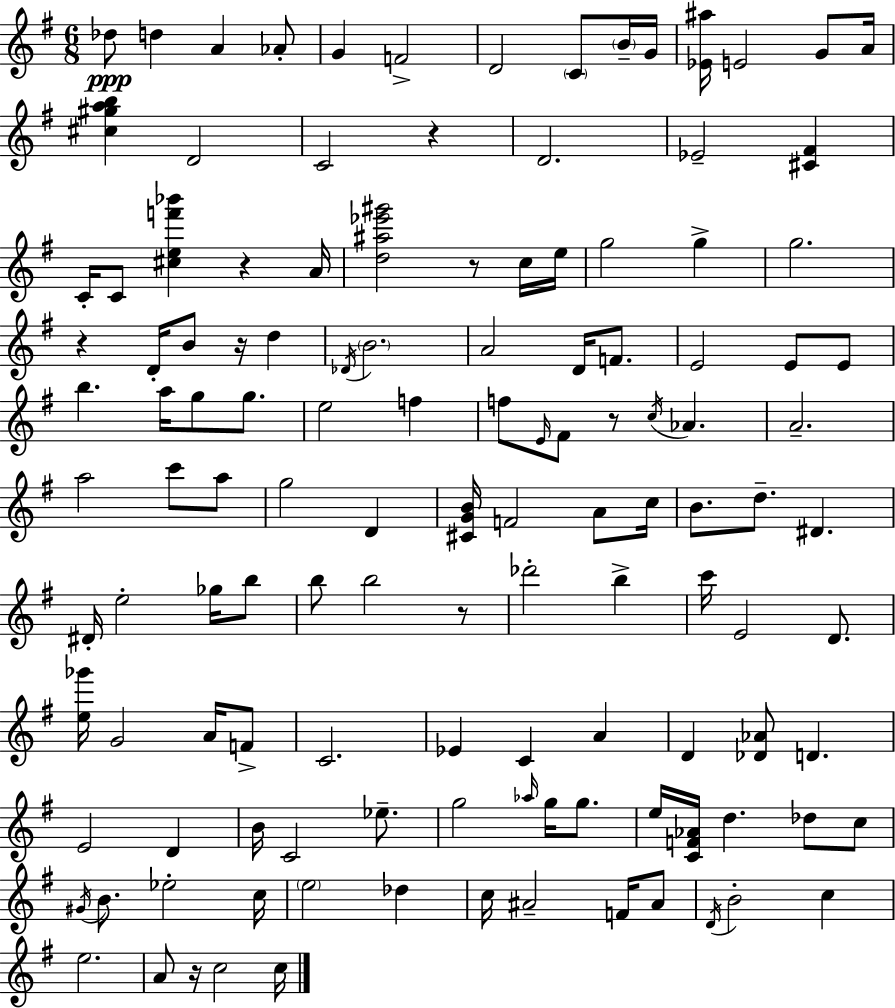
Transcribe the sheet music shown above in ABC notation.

X:1
T:
M:6/8
L:1/8
K:G
!ppp!_d =d2 A2 ._A | G2 !accent!=F4 | D4 C !tenuto!B/2 G/2 | [_E^a]/2 =E4 G =A/2 |
[^c^gab]2 D4 | C4 z2 | D6 | !tenuto!_E4 [^CF]2 |
.C/2 C [^ce=f'_b']2 z2 A/2 | [d^a_e'^g']4 z c/2 =e/2 | g4 !accent!g2 | g6 |
z2 .D/2 B z/2 d2 | {/_D/2} B6 | A4 D/2 =F3/2 | E4 E E |
b3 a/2 g g3/2 | e4 =f2 | =f {E/2} ^F z {/c/2} _A3 | !tenuto!A6 |
a4 c' a | g4 D2 | [^CGB]/2 =F4 A =c/2 | B3/2 !tenuto!d3/2 ^D3 |
.^D/2 .e4 _g/2 b | b b4 z | ._d'4 !accent!b2 | c'/2 E4 D3/2 |
[e_g']/2 =G4 A/2 !accent!=F | C6 | _E2 C2 A2 | D2 [_D_A] =D3 |
E4 D2 | B/2 C4 !tenuto!_e3/2 | g4 {_a/2} g/2 g3/2 | e/2 [C=F_A]/2 d3 _d c |
{/^G/2} B3/2 ._e4 c/2 | e4 _d2 | c/2 !tenuto!^A4 =F/2 ^A | {/D/2} .B4 c2 |
e6 | A z/2 c4 c/2 |]